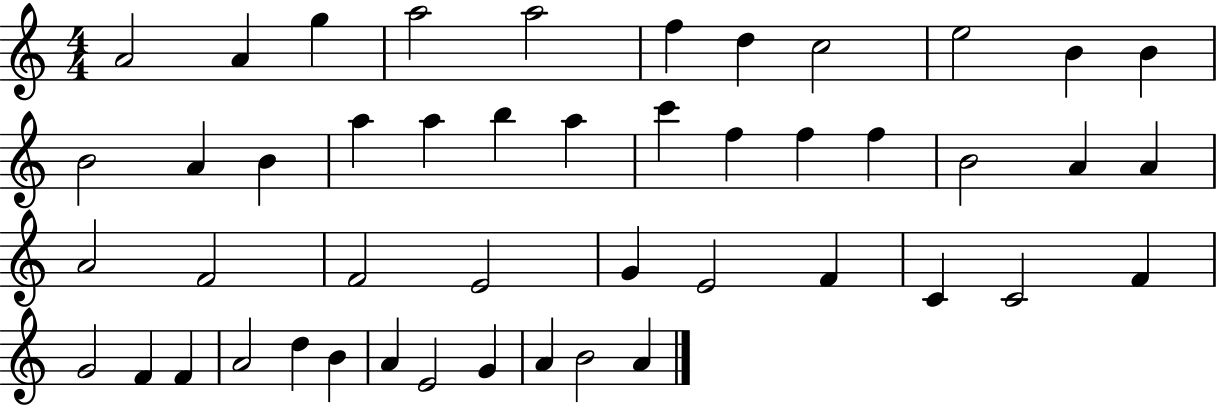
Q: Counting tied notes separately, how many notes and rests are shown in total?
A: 47